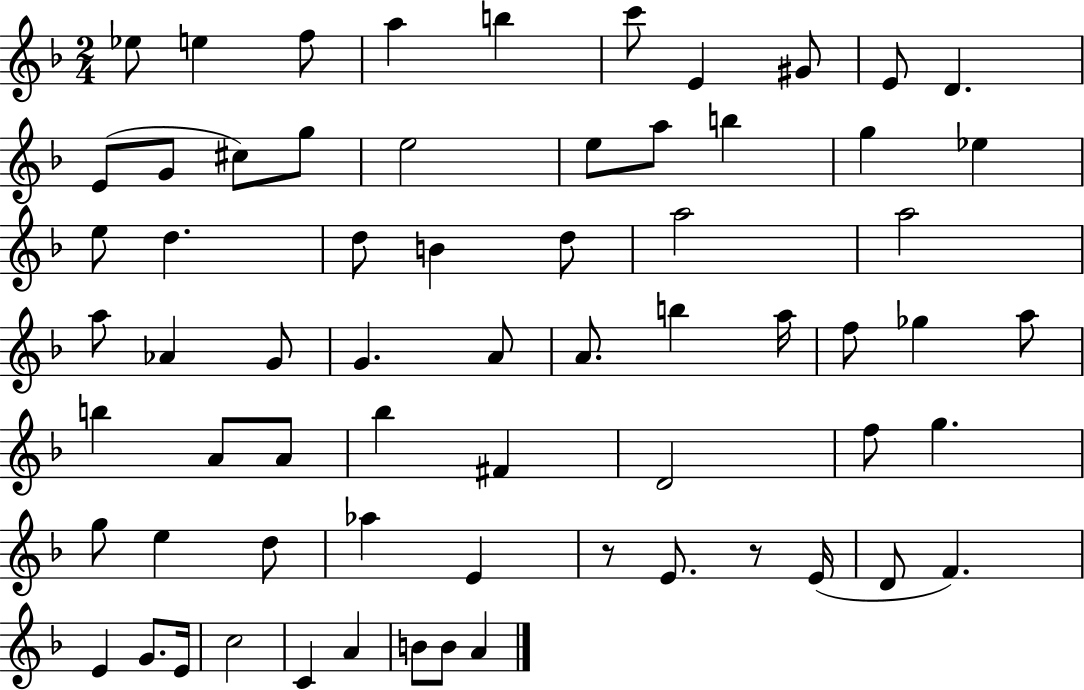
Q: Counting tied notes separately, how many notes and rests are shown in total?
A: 66